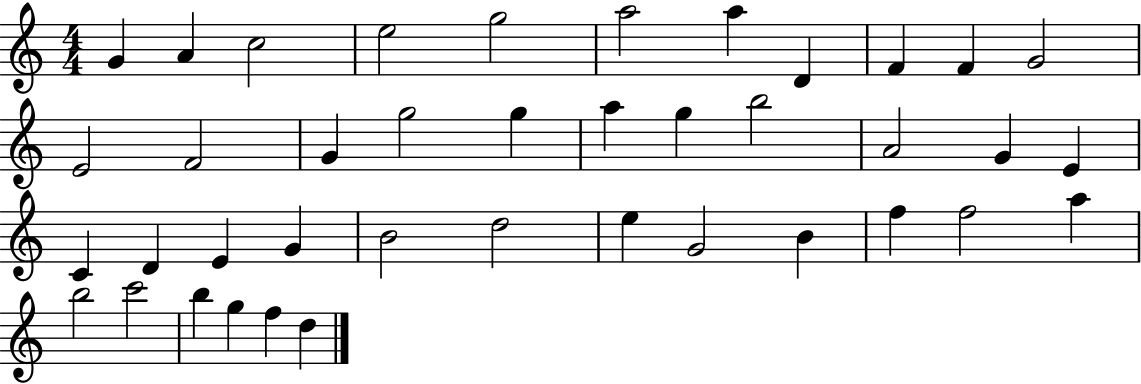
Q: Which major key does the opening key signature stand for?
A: C major